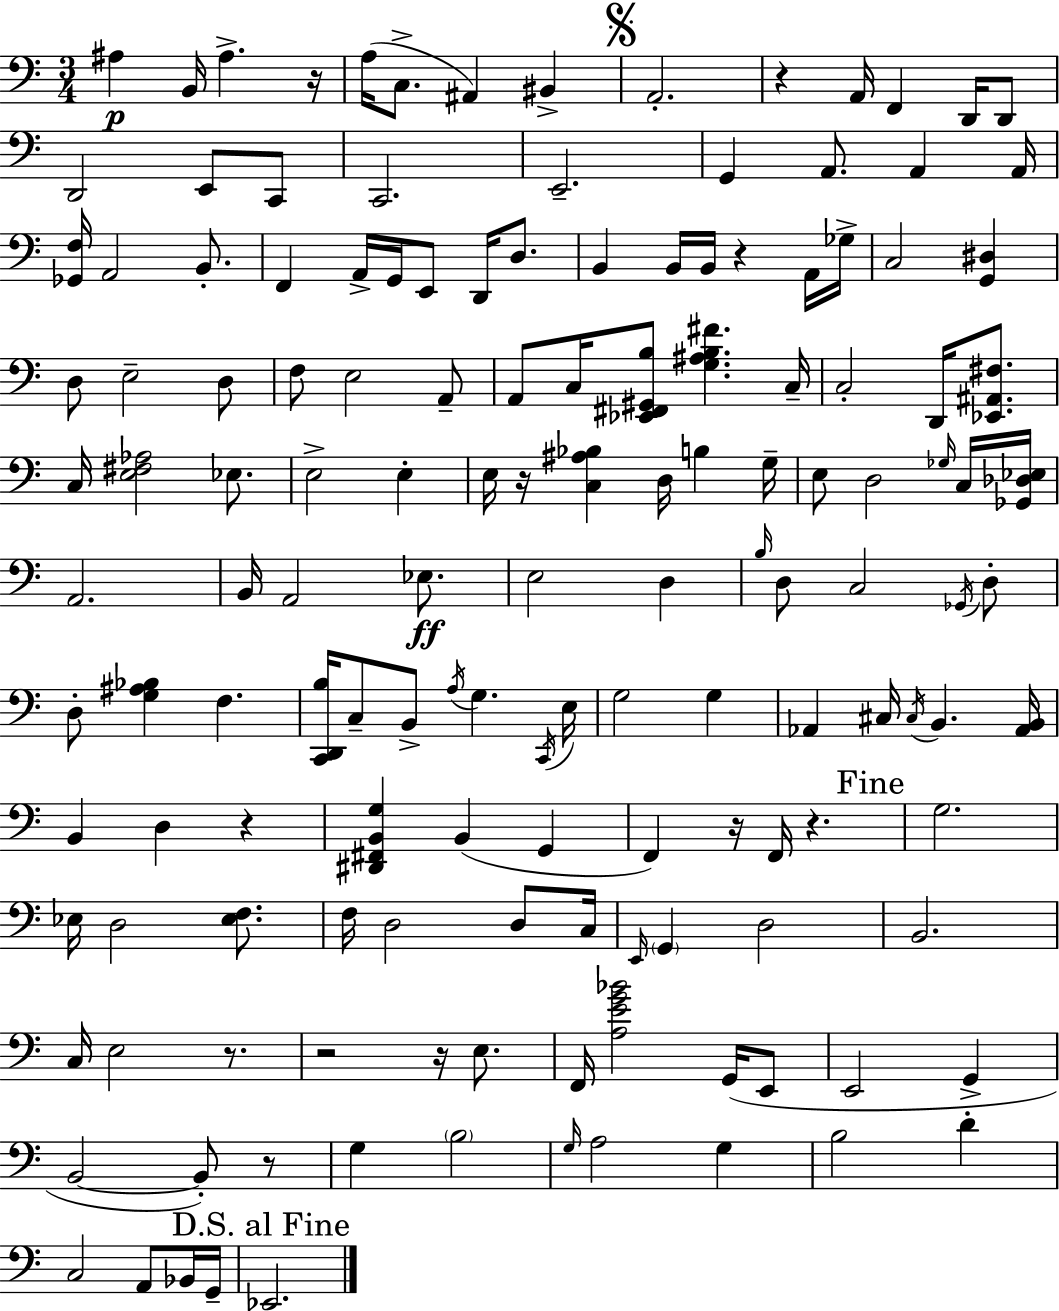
A#3/q B2/s A#3/q. R/s A3/s C3/e. A#2/q B#2/q A2/h. R/q A2/s F2/q D2/s D2/e D2/h E2/e C2/e C2/h. E2/h. G2/q A2/e. A2/q A2/s [Gb2,F3]/s A2/h B2/e. F2/q A2/s G2/s E2/e D2/s D3/e. B2/q B2/s B2/s R/q A2/s Gb3/s C3/h [G2,D#3]/q D3/e E3/h D3/e F3/e E3/h A2/e A2/e C3/s [Eb2,F#2,G#2,B3]/e [G3,A#3,B3,F#4]/q. C3/s C3/h D2/s [Eb2,A#2,F#3]/e. C3/s [E3,F#3,Ab3]/h Eb3/e. E3/h E3/q E3/s R/s [C3,A#3,Bb3]/q D3/s B3/q G3/s E3/e D3/h {Gb3/s} C3/s [Gb2,Db3,Eb3]/s A2/h. B2/s A2/h Eb3/e. E3/h D3/q {B3/s} D3/e C3/h {Gb2/s} D3/e D3/e [G3,A#3,Bb3]/q F3/q. [C2,D2,B3]/s C3/e B2/e {A3/s} G3/q. {C2/s} E3/s G3/h G3/q Ab2/q C#3/s {C#3/s} B2/q. [Ab2,B2]/s B2/q D3/q R/q [D#2,F#2,B2,G3]/q B2/q G2/q F2/q R/s F2/s R/q. G3/h. Eb3/s D3/h [Eb3,F3]/e. F3/s D3/h D3/e C3/s {E2/s} G2/q D3/h B2/h. C3/s E3/h R/e. R/h R/s E3/e. F2/s [A3,E4,G4,Bb4]/h G2/s E2/e E2/h G2/q B2/h B2/e R/e G3/q B3/h {G3/s} A3/h G3/q B3/h D4/q C3/h A2/e Bb2/s G2/s Eb2/h.